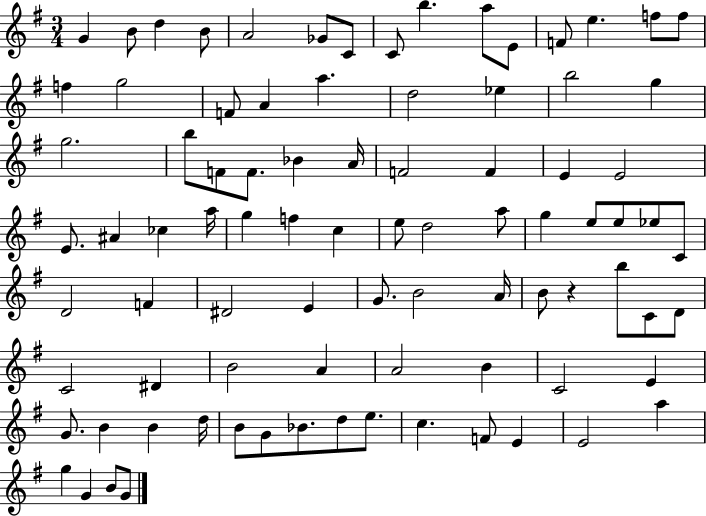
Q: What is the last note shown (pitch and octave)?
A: G4